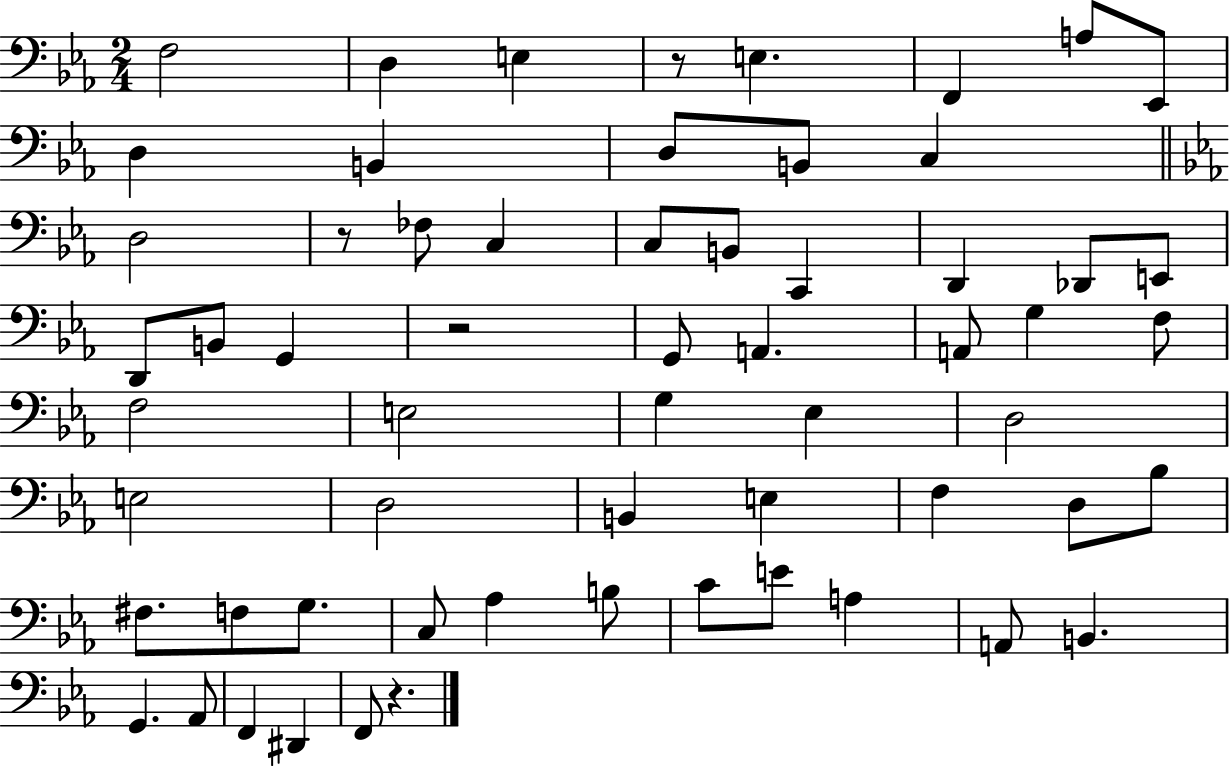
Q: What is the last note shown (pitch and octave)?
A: F2